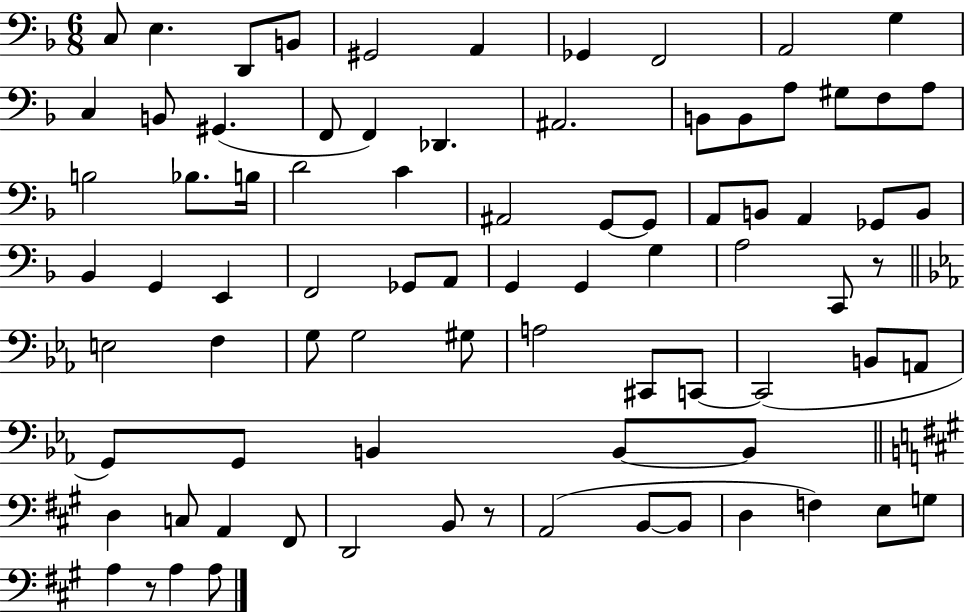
X:1
T:
M:6/8
L:1/8
K:F clef=bass
C, E,3 D,, =B,, | ^G,,4 A,,2 | _G,,2 F,,4 | A,,4 G,2 |
C,2 =B,, (^G,,3 | F,, F,,2) _D,,3 | ^A,,6 | =B,, =B,, A, ^G, F, A, |
=B,4 _B,3/2 =B,/2 | D4 C2 | ^A,,4 G,,- G,, | A,, =B,, A,,2 _G,, =B,, |
B,,2 G,,2 E,,2 | F,,4 _G,, A,, | G,,2 G,,2 G,2 | A,4 C,, z ||
K:Eb clef=bass
=E,4 F,2 | G, G,4 ^G, | =A,4 ^C,, =C,,- | (C,,4 =B,, =A,, |
G,,) G,, =B,,2 =B,,- =B,, ||
K:A clef=bass
D,2 =C, A,,2 F,, | D,,4 B,, z | (A,,4 B,,- B,, | D,2 =F,2) E, =G, |
A,2 z A,2 A, |]